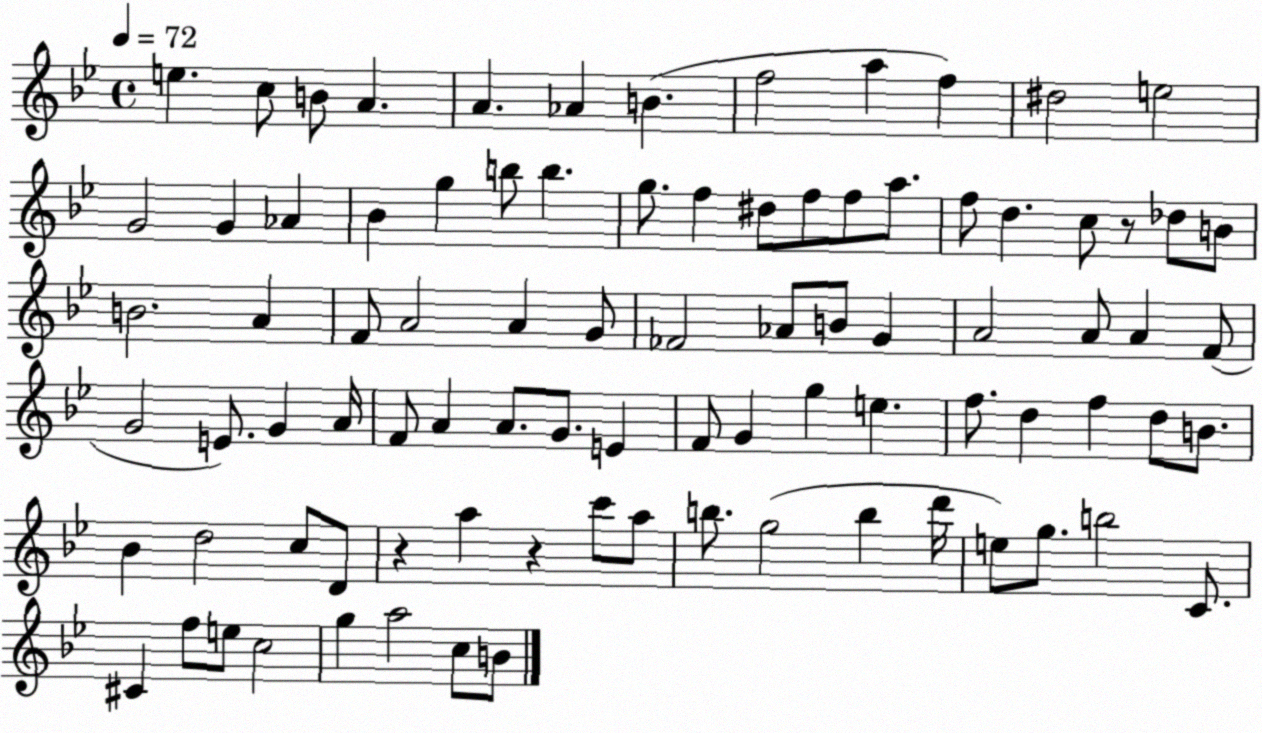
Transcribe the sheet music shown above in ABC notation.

X:1
T:
M:C
L:1/8
Q:1/4=72
K:Bb
=e3 c =B A3 | A3 _A2 (=B3 | f4 a2 f2) | ^d4 =e4 |
G4 G2 _A2 | B2 g2 =b =b3 | g3/2 f2 ^d f f a3/2 | f d3 c z _d =B |
=B6 A2 | F A4 A2 G | _F4 _A =B G2 | A4 A A2 (F |
G4 =E3/2) G2 A/2 | F A2 A3/2 G3/2 =E2 | F G2 g2 =e3 | f3/2 d2 f2 d =B3/2 |
B2 d4 c D | z2 a2 z2 c' a | =b3/2 (g4 =b2 d'/2 | =e) g3/2 =b4 C3/2 |
^C2 f =e =c4 | g2 a4 c =B |]